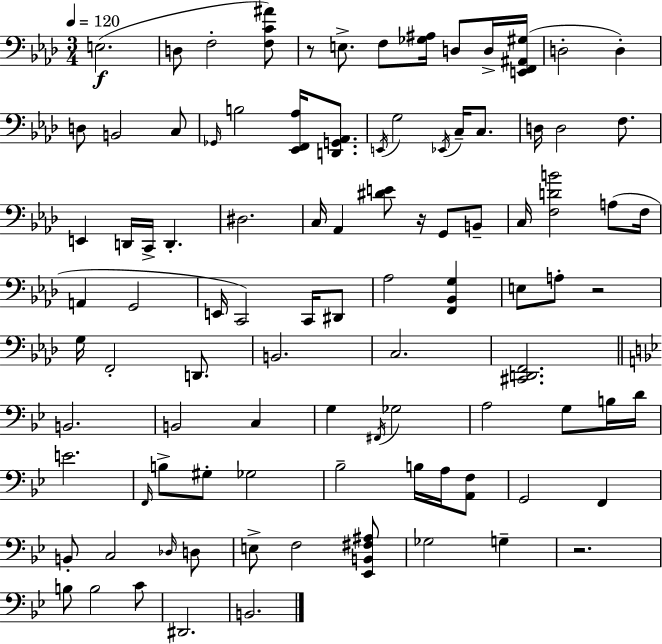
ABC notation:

X:1
T:
M:3/4
L:1/8
Q:1/4=120
K:Ab clef=bass
(!f!=E,6 | =D, .F,4 [F,C^A]) | z !accent!=E,3/2 F, [_G,^A,]/2 =D, !accent!=D,/2 ([=E,,F,,^A,,^G,]/2 | .=D,4 .=D,2) |
=D, =B,,4 C, | {_G,,/2} =B,4 [E,,F,,A,]/2 [=D,,=G,,A,,]3/2 | {/=E,,/2} G,4 {/_E,,/2} !tenuto!C,/2 C,3/2 | =D,/2 =D,4 F,3/2 |
=E,,2 =D,,/2 !accent!C,,/2 .=D,,3 | ^D,6 | C,/2 A,,2 [^D=E] z/2 G,, !tenuto!=B,, | C,/2 [F,=D=B]4 (=A, F,/2 |
=A,,2 G,,4 | =E,,/2 C,,4) C,,/2 ^D,, | A,4 [F,,B,,G,]2 | =E, .=A, z4 |
G,/2 .F,,4 =D,,3/2 | =B,,6 | C,6 | [^C,,=D,,F,,]6 ||
K:Gm clef=bass
=B,,6 | =B,,4 C,2 | G,2 {/^F,,/2} _G,4 | A,4 G, =B,/2 D/2 |
=E6 | {F,,/2} !accent!=B, .^G, _G,4 | !tenuto!B,4 =B,/2 A,/2 [A,,F,] | G,,4 F,,2 |
.=B,, C,4 {_D,/2} =D, | !accent!=E, F,4 [_E,,=B,,^F,^A,] | _G,4 !tenuto!=G,2 | z6 |
=B, =B,4 C | ^D,,6 | =B,,6 |]